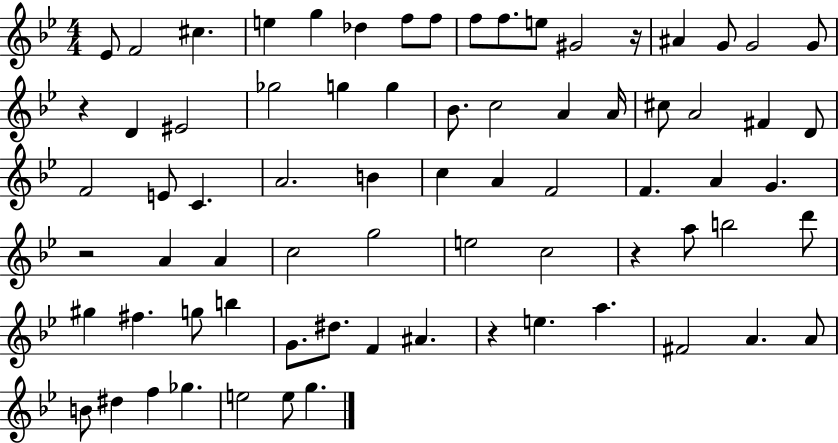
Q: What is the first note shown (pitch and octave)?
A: Eb4